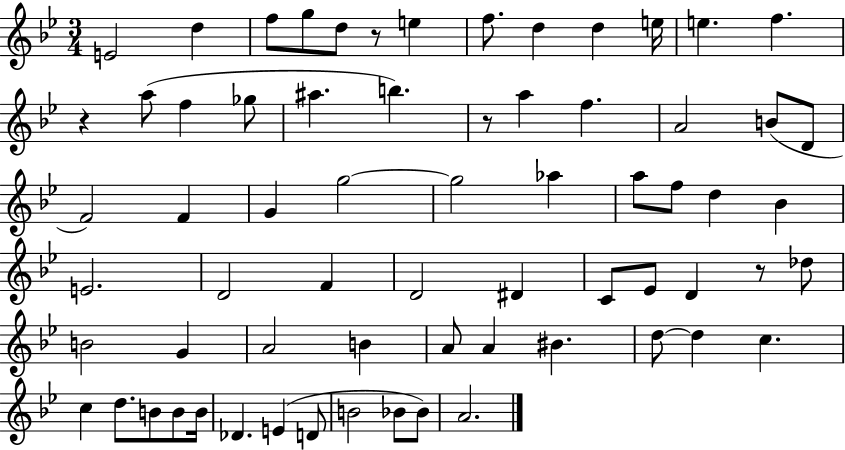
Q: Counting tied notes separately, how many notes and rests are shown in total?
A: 67